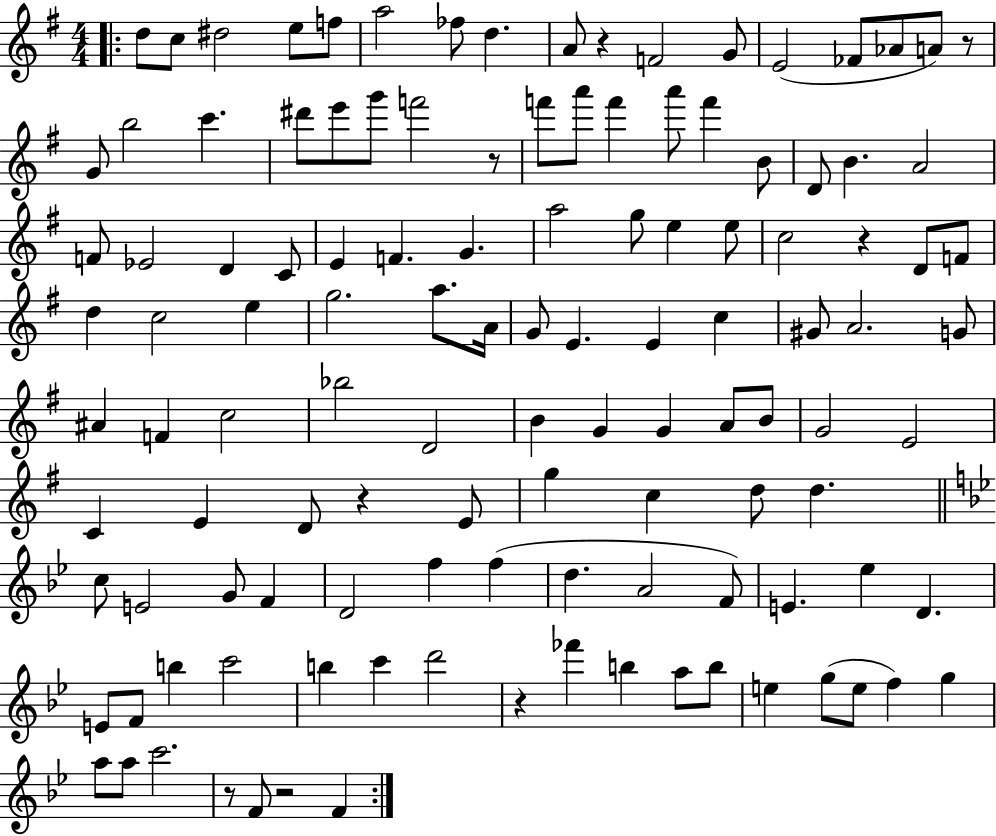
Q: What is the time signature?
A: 4/4